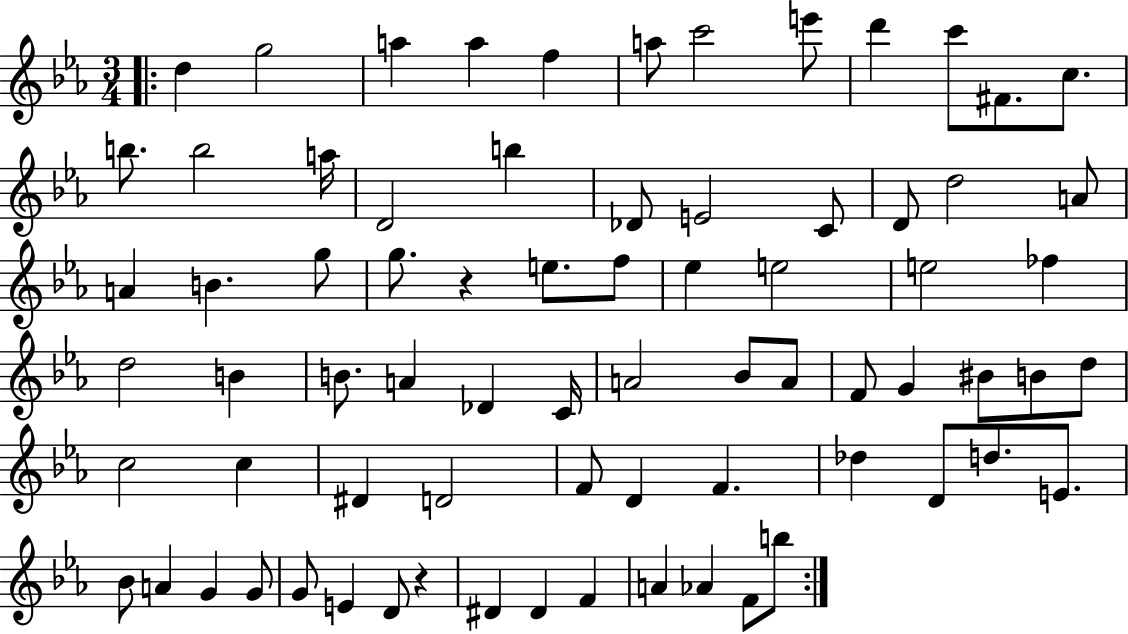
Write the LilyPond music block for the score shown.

{
  \clef treble
  \numericTimeSignature
  \time 3/4
  \key ees \major
  \repeat volta 2 { \bar ".|:" d''4 g''2 | a''4 a''4 f''4 | a''8 c'''2 e'''8 | d'''4 c'''8 fis'8. c''8. | \break b''8. b''2 a''16 | d'2 b''4 | des'8 e'2 c'8 | d'8 d''2 a'8 | \break a'4 b'4. g''8 | g''8. r4 e''8. f''8 | ees''4 e''2 | e''2 fes''4 | \break d''2 b'4 | b'8. a'4 des'4 c'16 | a'2 bes'8 a'8 | f'8 g'4 bis'8 b'8 d''8 | \break c''2 c''4 | dis'4 d'2 | f'8 d'4 f'4. | des''4 d'8 d''8. e'8. | \break bes'8 a'4 g'4 g'8 | g'8 e'4 d'8 r4 | dis'4 dis'4 f'4 | a'4 aes'4 f'8 b''8 | \break }
}